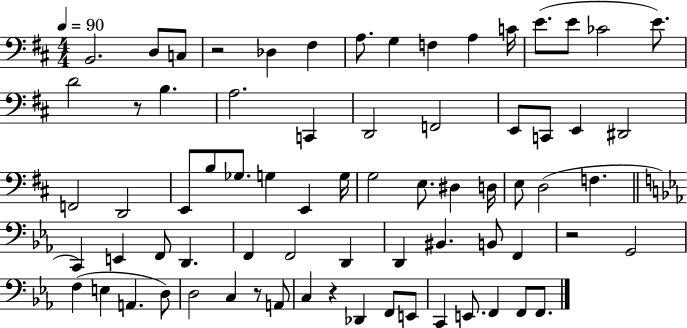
{
  \clef bass
  \numericTimeSignature
  \time 4/4
  \key d \major
  \tempo 4 = 90
  b,2. d8 c8 | r2 des4 fis4 | a8. g4 f4 a4 c'16 | e'8.( e'8 ces'2 e'8.) | \break d'2 r8 b4. | a2. c,4 | d,2 f,2 | e,8 c,8 e,4 dis,2 | \break f,2 d,2 | e,8 b8 ges8. g4 e,4 g16 | g2 e8. dis4 d16 | e8 d2( f4. | \break \bar "||" \break \key ees \major c,4) e,4 f,8 d,4. | f,4 f,2 d,4 | d,4 bis,4. b,8 f,4 | r2 g,2 | \break f4( e4 a,4. d8) | d2 c4 r8 a,8 | c4 r4 des,4 f,8 e,8 | c,4 e,8. f,4 f,8 f,8. | \break \bar "|."
}